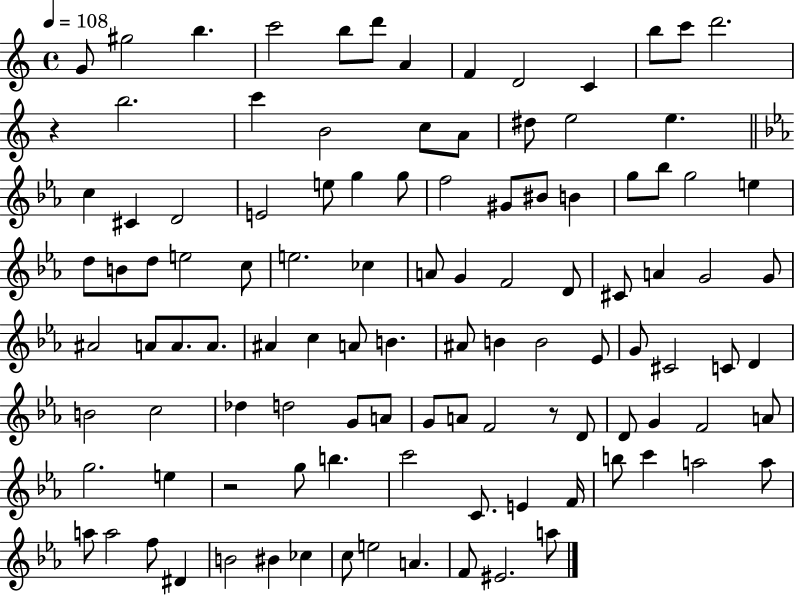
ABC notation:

X:1
T:
M:C
L:1/8
Q:1/4=108
K:C
G ^g4 b3 | c'4 b d' A2 | F2 D4 C2 | b c' d'6 |
z2 b6 | c'2 B4 c A | ^d e4 e3 ||
K:Eb
c2 ^C2 D4 | =E4 =e g2 g | f4 ^G ^B =B2 | g b g4 =e2 |
d =B d =e4 c | =e6 _c2 | =A G2 F4 D | ^C =A2 G4 G |
^A4 =A =A3/2 =A3/2 | ^A2 c2 =A =B3 | ^A =B2 =B4 E | G ^C4 =C D2 |
=B4 c4 | _d2 =d4 G =A | G =A F4 z D | D G2 F4 =A |
g6 =e2 | z4 g =b3 | c'4 C3/2 =E2 F/2 | =b c'2 =a4 =a |
=a =a4 f ^D2 | =B4 ^B2 _c2 | c =e4 =A3 | F ^E6 =a |]